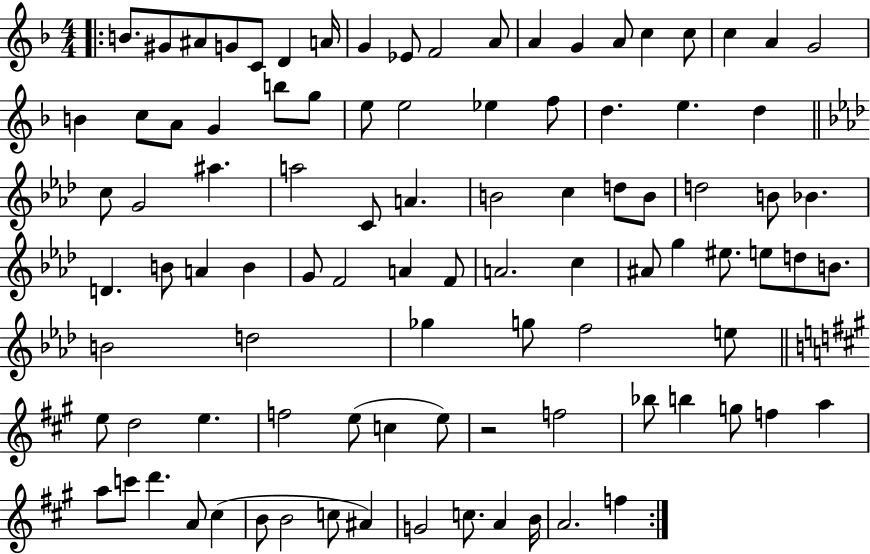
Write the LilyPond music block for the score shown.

{
  \clef treble
  \numericTimeSignature
  \time 4/4
  \key f \major
  \repeat volta 2 { \bar ".|:" b'8. gis'8 ais'8 g'8 c'8 d'4 a'16 | g'4 ees'8 f'2 a'8 | a'4 g'4 a'8 c''4 c''8 | c''4 a'4 g'2 | \break b'4 c''8 a'8 g'4 b''8 g''8 | e''8 e''2 ees''4 f''8 | d''4. e''4. d''4 | \bar "||" \break \key f \minor c''8 g'2 ais''4. | a''2 c'8 a'4. | b'2 c''4 d''8 b'8 | d''2 b'8 bes'4. | \break d'4. b'8 a'4 b'4 | g'8 f'2 a'4 f'8 | a'2. c''4 | ais'8 g''4 eis''8. e''8 d''8 b'8. | \break b'2 d''2 | ges''4 g''8 f''2 e''8 | \bar "||" \break \key a \major e''8 d''2 e''4. | f''2 e''8( c''4 e''8) | r2 f''2 | bes''8 b''4 g''8 f''4 a''4 | \break a''8 c'''8 d'''4. a'8 cis''4( | b'8 b'2 c''8 ais'4) | g'2 c''8. a'4 b'16 | a'2. f''4 | \break }
}